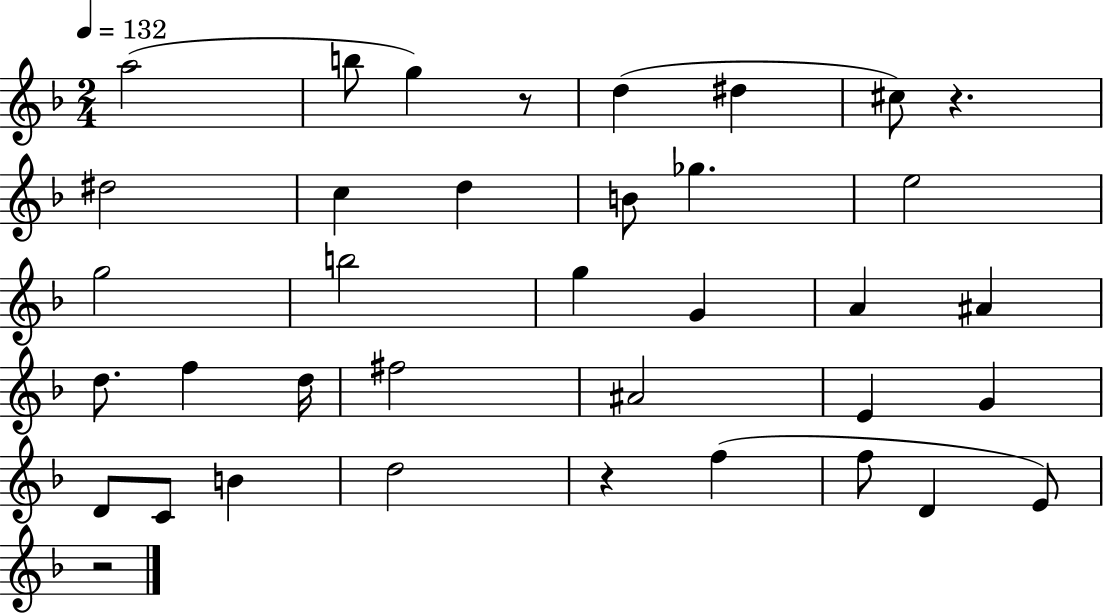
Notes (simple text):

A5/h B5/e G5/q R/e D5/q D#5/q C#5/e R/q. D#5/h C5/q D5/q B4/e Gb5/q. E5/h G5/h B5/h G5/q G4/q A4/q A#4/q D5/e. F5/q D5/s F#5/h A#4/h E4/q G4/q D4/e C4/e B4/q D5/h R/q F5/q F5/e D4/q E4/e R/h